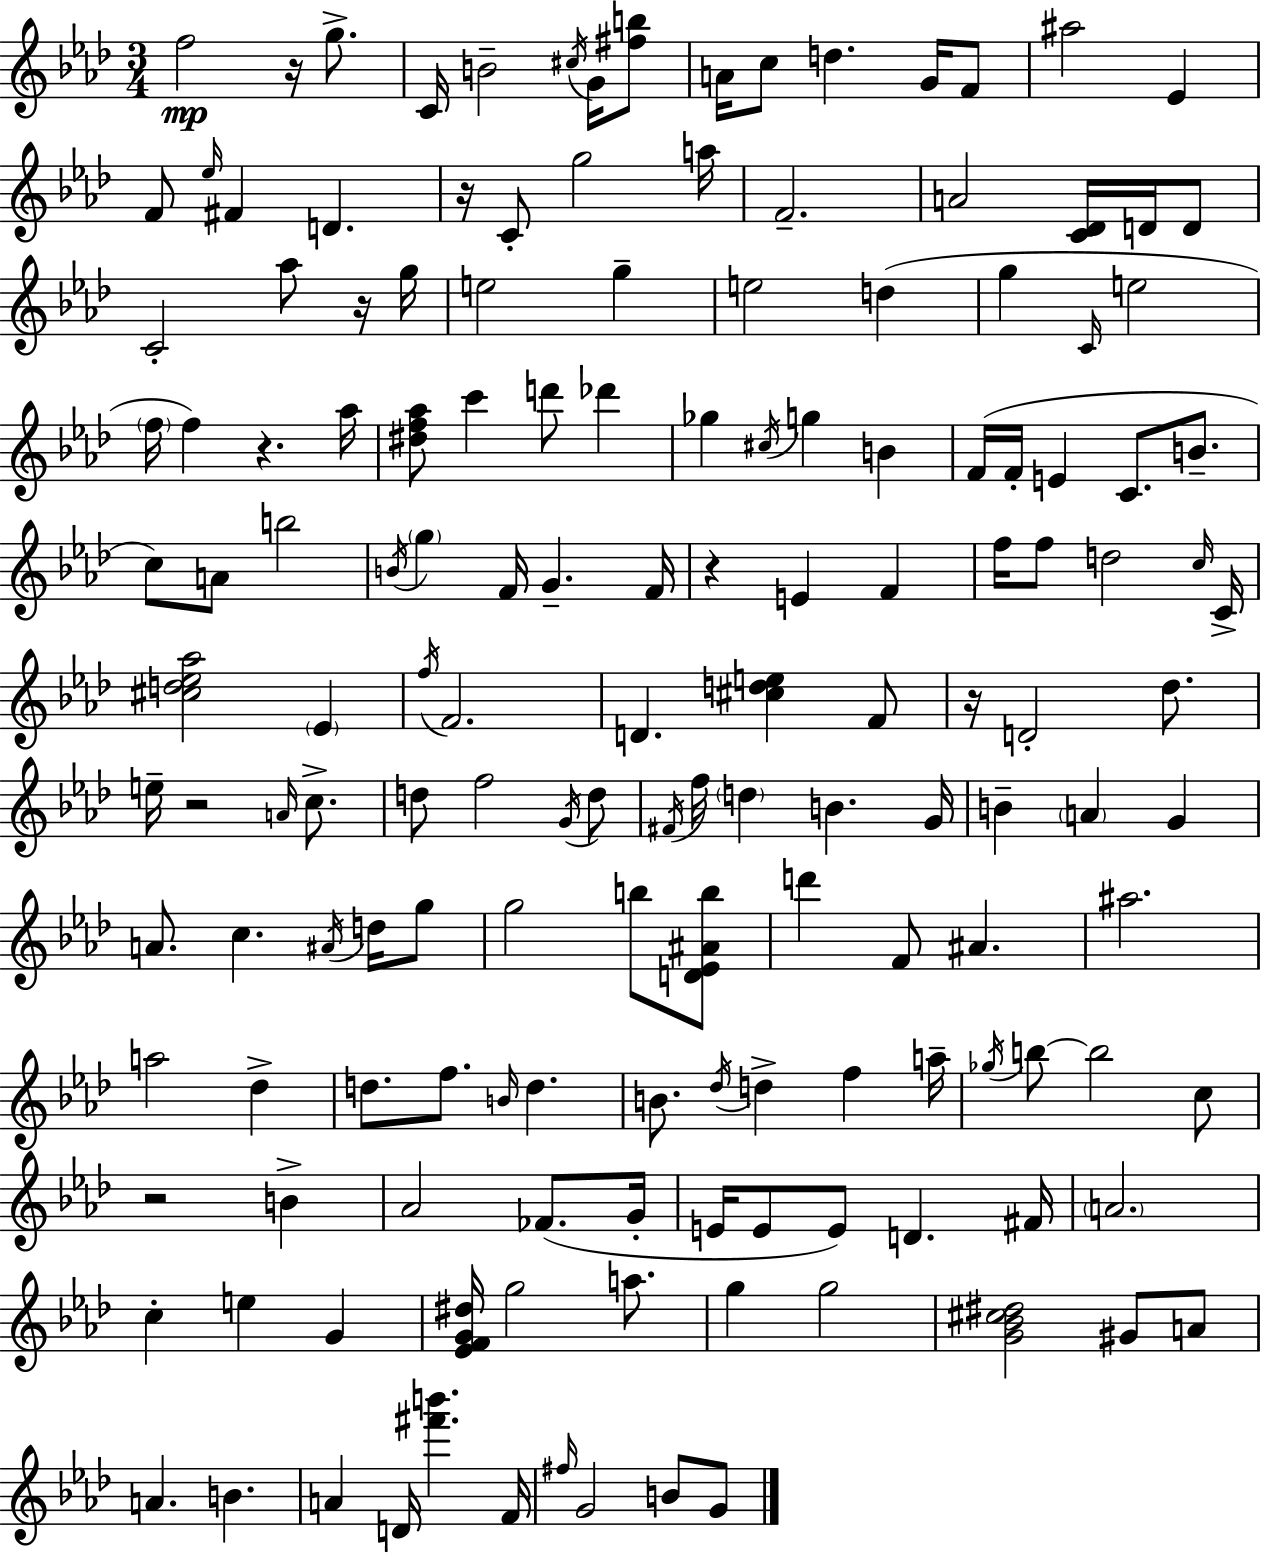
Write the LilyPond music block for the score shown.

{
  \clef treble
  \numericTimeSignature
  \time 3/4
  \key f \minor
  f''2\mp r16 g''8.-> | c'16 b'2-- \acciaccatura { cis''16 } g'16 <fis'' b''>8 | a'16 c''8 d''4. g'16 f'8 | ais''2 ees'4 | \break f'8 \grace { ees''16 } fis'4 d'4. | r16 c'8-. g''2 a''16 | f'2.-- | a'2 <c' des'>16 d'16 d'8 | \break c'2-. aes''8 r16 g''16 | e''2 g''4-- | e''2 d''4( | g''4 \grace { c'16 } e''2 | \break \parenthesize f''16 f''4) r4. aes''16 | <dis'' f'' aes''>8 c'''4 d'''8 des'''4 | ges''4 \acciaccatura { cis''16 } g''4 b'4 | f'16( f'16-. e'4 c'8. b'8.-- | \break c''8) a'8 b''2 | \acciaccatura { b'16 } \parenthesize g''4 f'16 g'4.-- f'16 | r4 e'4 f'4 | f''16 f''8 d''2 \grace { c''16 } c'16-> | \break <cis'' d'' ees'' aes''>2 \parenthesize ees'4 | \acciaccatura { f''16 } f'2. | d'4. <cis'' d'' e''>4 f'8 | r16 d'2-. des''8. | \break e''16-- r2 \grace { a'16 } c''8.-> | d''8 f''2 \acciaccatura { g'16 } d''8 | \acciaccatura { fis'16 } f''16 \parenthesize d''4 b'4. g'16 | b'4-- \parenthesize a'4 g'4 | \break a'8. c''4. \acciaccatura { ais'16 } d''16 g''8 | g''2 b''8 <d' ees' ais' b''>8 | d'''4 f'8 ais'4. | ais''2. | \break a''2 des''4-> | d''8. f''8. \grace { b'16 } d''4. | b'8. \acciaccatura { des''16 } d''4-> f''4 a''16-- | \acciaccatura { ges''16 } b''8~ b''2 c''8 | \break r2 b'4-> | aes'2 fes'8.( g'16-. | e'16 e'8 e'8) d'4. fis'16 | \parenthesize a'2. | \break c''4-. e''4 g'4 | <ees' f' g' dis''>16 g''2 a''8. | g''4 g''2 | <g' bes' cis'' dis''>2 gis'8 a'8 | \break a'4. b'4. | a'4 d'16 <fis''' b'''>4. f'16 | \grace { fis''16 } g'2 b'8 g'8 | \bar "|."
}